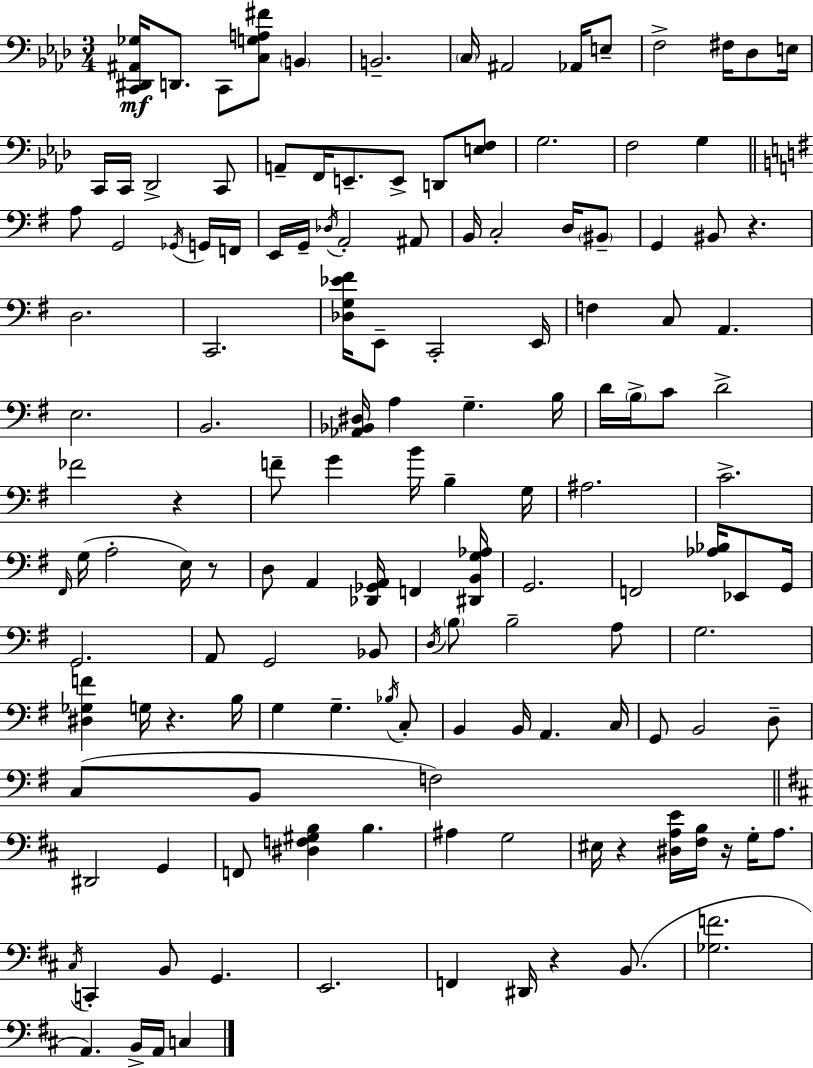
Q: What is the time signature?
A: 3/4